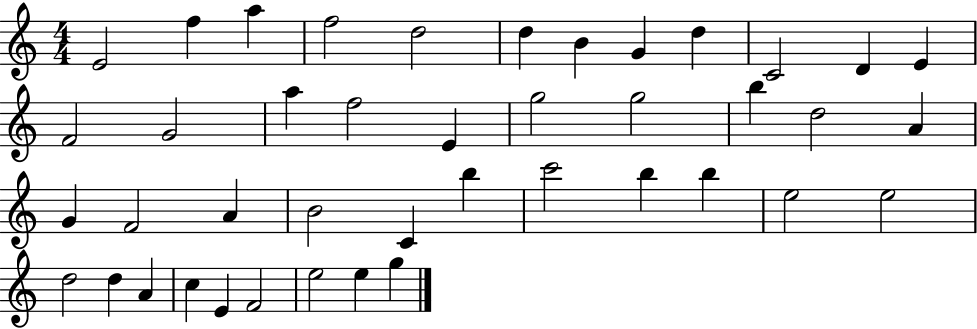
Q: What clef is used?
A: treble